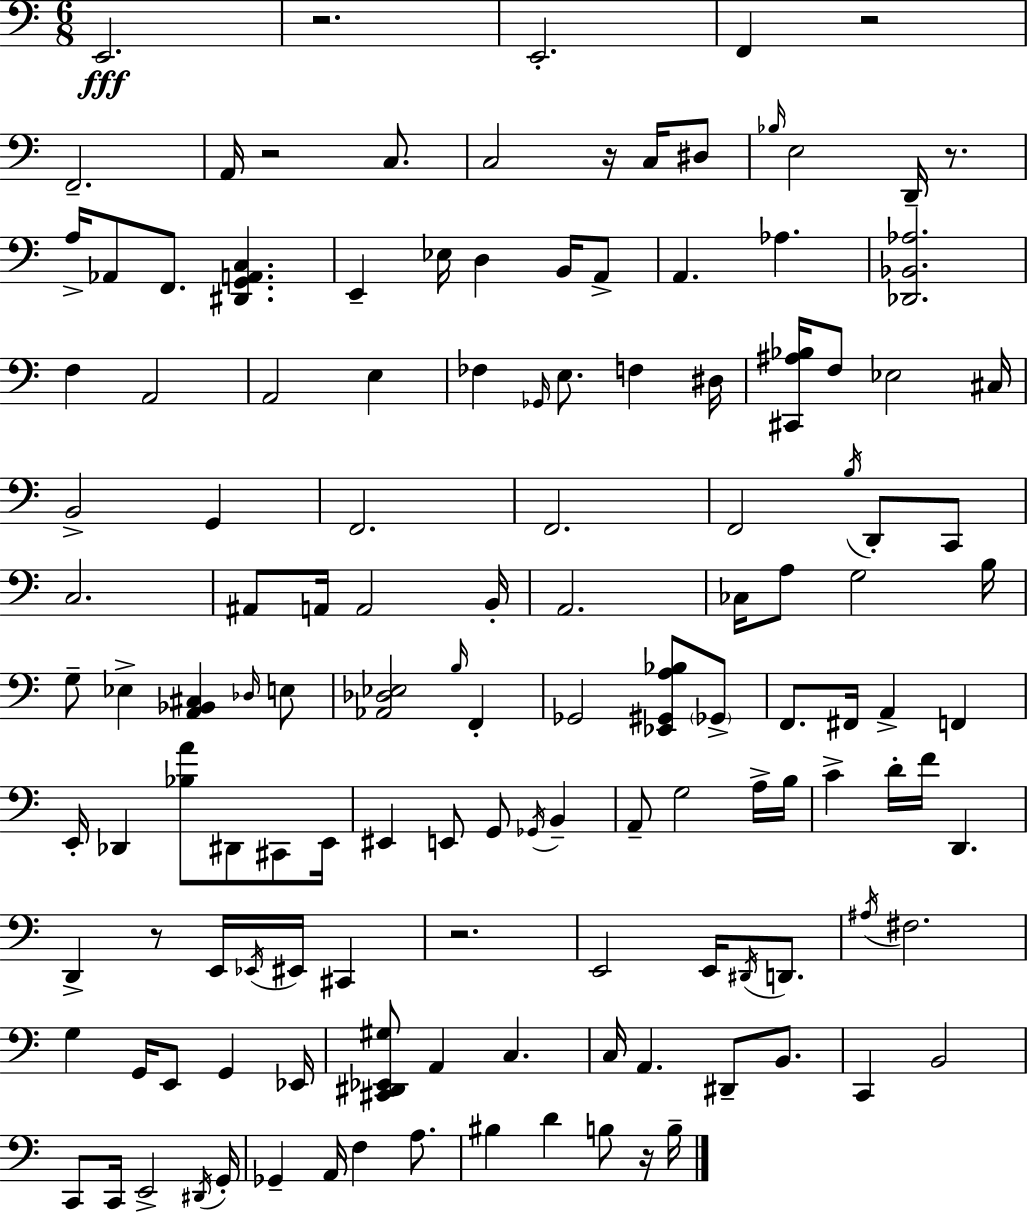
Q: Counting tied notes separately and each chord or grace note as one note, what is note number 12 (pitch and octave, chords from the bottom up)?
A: D2